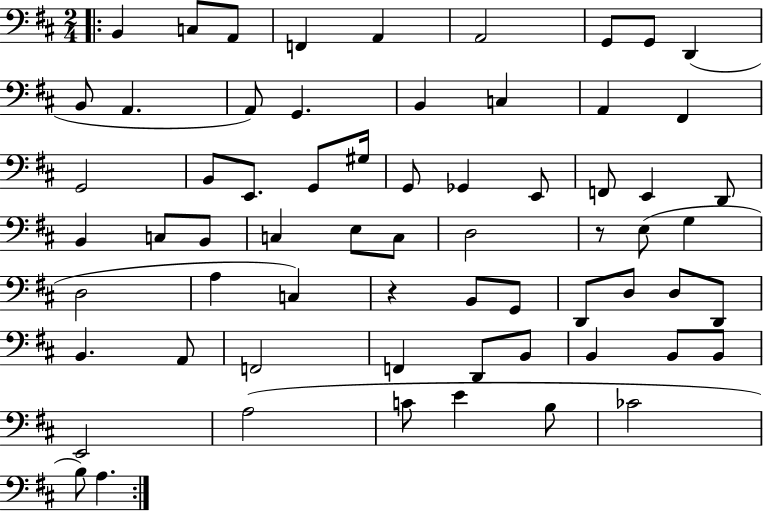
X:1
T:
M:2/4
L:1/8
K:D clef=bass
|: B,,2 =C, A,, | =F,,2 A,,2 | A,,4 | G,, G,, (D,,2 |
B,, A,,3 | A,,) G,,3 | B,,2 =C,2 | A,,2 F,,2 |
G,,4 | B,, E,,3/2 G,, ^G,/2 | G,, _G,,2 E,, | =F,, E,,2 D,, |
B,,2 =C, B,, | =C,2 E, =C, | D,4 | z (E, G,2 |
D,4 | A,2 =C,2) | z2 B,, G,, | D,, D, D, D,, |
B,,3 A,, | =F,,4 | =F,,2 D,, B,, | B,,2 B,, B,, |
E,,4 | (A,4 | =C E2 B, | _C4 |
B,) A,3 :|